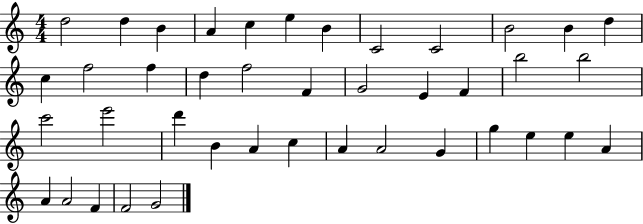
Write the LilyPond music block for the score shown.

{
  \clef treble
  \numericTimeSignature
  \time 4/4
  \key c \major
  d''2 d''4 b'4 | a'4 c''4 e''4 b'4 | c'2 c'2 | b'2 b'4 d''4 | \break c''4 f''2 f''4 | d''4 f''2 f'4 | g'2 e'4 f'4 | b''2 b''2 | \break c'''2 e'''2 | d'''4 b'4 a'4 c''4 | a'4 a'2 g'4 | g''4 e''4 e''4 a'4 | \break a'4 a'2 f'4 | f'2 g'2 | \bar "|."
}